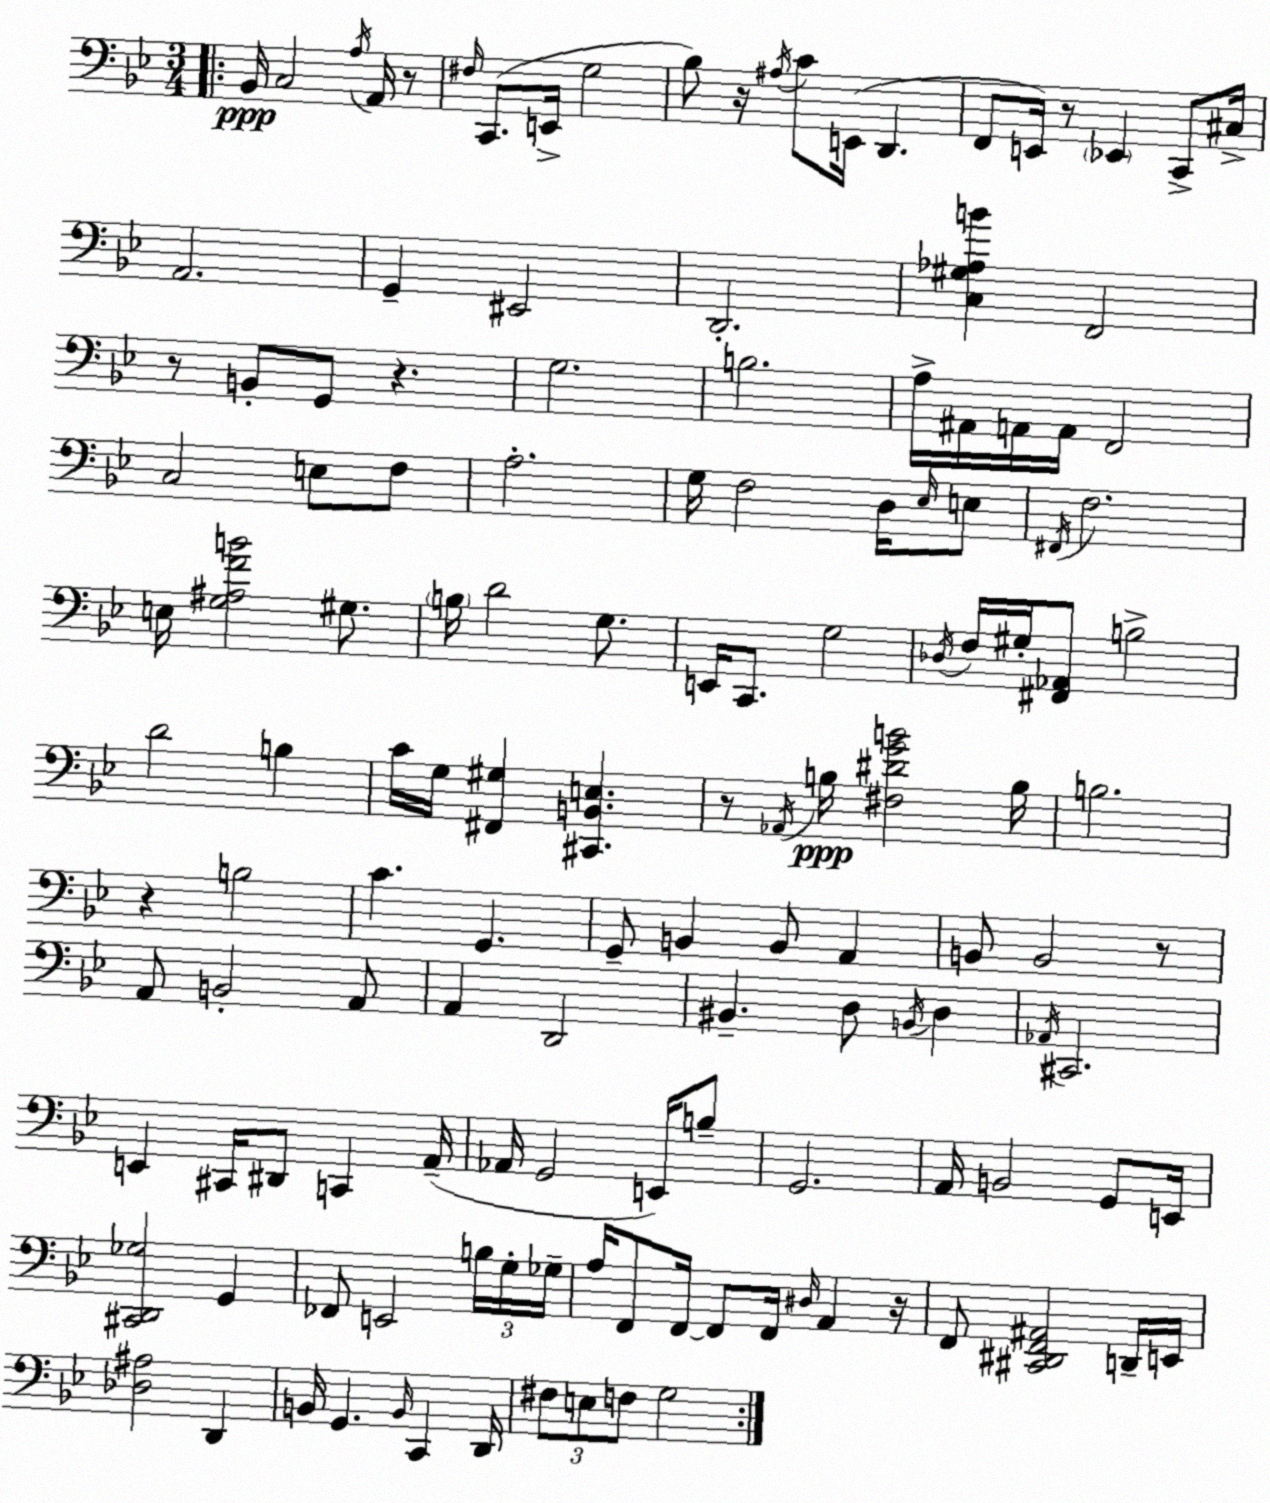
X:1
T:
M:3/4
L:1/8
K:Bb clef=bass
|: !ppp!B,,/2 C,4 {/A,/2} A,,/2 z | {^F,/2} (C,,3/2 !accent!=E,,/2 G,4 | B,) z/2 {/^A,/2} C (=E,,/2 D,,3 | F,, =E,,/2) z _E,,2 !accent!C,, !accent!^C,/2 |
A,,6 | !tenuto!G,,2 ^E,,4 | .D,,6 | [C,^G,_A,=B]2 F,,4 |
z .=B,, G,, z3 | G,6 | =B,6 | !accent!A,/2 ^A,,/2 =A,,/2 =A,,/2 F,,4 |
C,4 =E, F, | .A,6 | G,/2 F,4 D,/2 {E,/2} =E, | {/^F,,/2} =F,6 |
=E,/2 [G,^A,F=B]4 ^G,3/2 | =B,/2 D4 G,3/2 | =E,,/2 C,,3/2 G,4 | {/_D,/2} F,/2 .^G,/2 [^F,,_A,,] !accent!=B,4 |
D4 =B,2 | C/2 G,/2 [^F,,^G,]2 [^C,,=B,,=E,]3 | z {/_A,,/2} !ppp!=B,/2 [^F,^DG=B]4 =B,/2 | =B,6 |
z2 =B,4 | C3 G,,3 | !tenuto!G,, =B,,2 =B,, A,,2 | =B,, =B,,4 z |
A,, .=B,,4 A,, | A,,2 D,,4 | !tenuto!^B,,3 D, {/=B,,/2} D,2 | {/_A,,/2} ^C,,6 |
=E,,2 ^C,,/2 ^D,, =C,,2 (!tenuto!A,,/2 | _A,,/2 G,,4 =E,,/2) !tenuto!=B, | G,,6 | A,,/2 =B,,4 G,, =E,,/2 |
[^C,,D,,_G,]4 =G,,2 | _F,, =E,,4 (3=B,/2 .G,/2 !tenuto!_G,/2 | A,/2 F,, F,,/2- F,, F,,/2 {^D,/2} A,,2 z/2 | F,, [^C,,^D,,F,,^A,,]4 !tenuto!=D,,/2 =E,,/2 |
[_D,^A,]4 =D,,2 | =B,,/2 G,,3 {=B,,/2} C,,2 D,,/2 | (3^F, =E, =F, G,4 :|